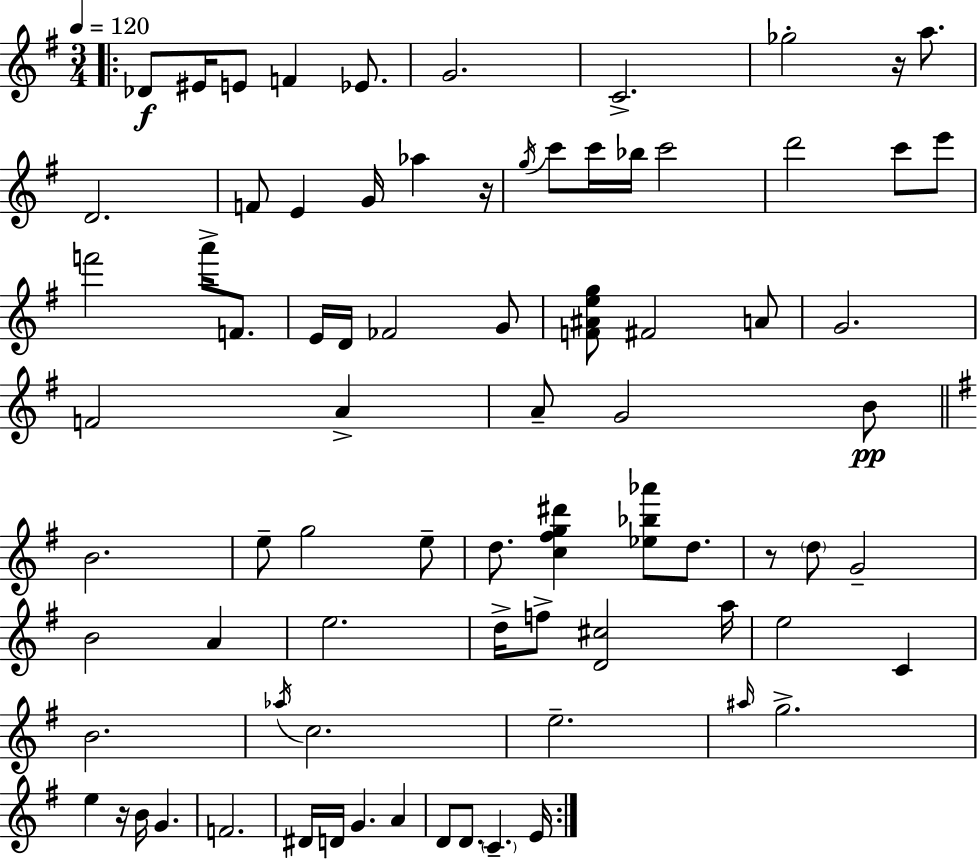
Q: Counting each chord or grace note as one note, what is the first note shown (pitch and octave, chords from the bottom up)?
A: Db4